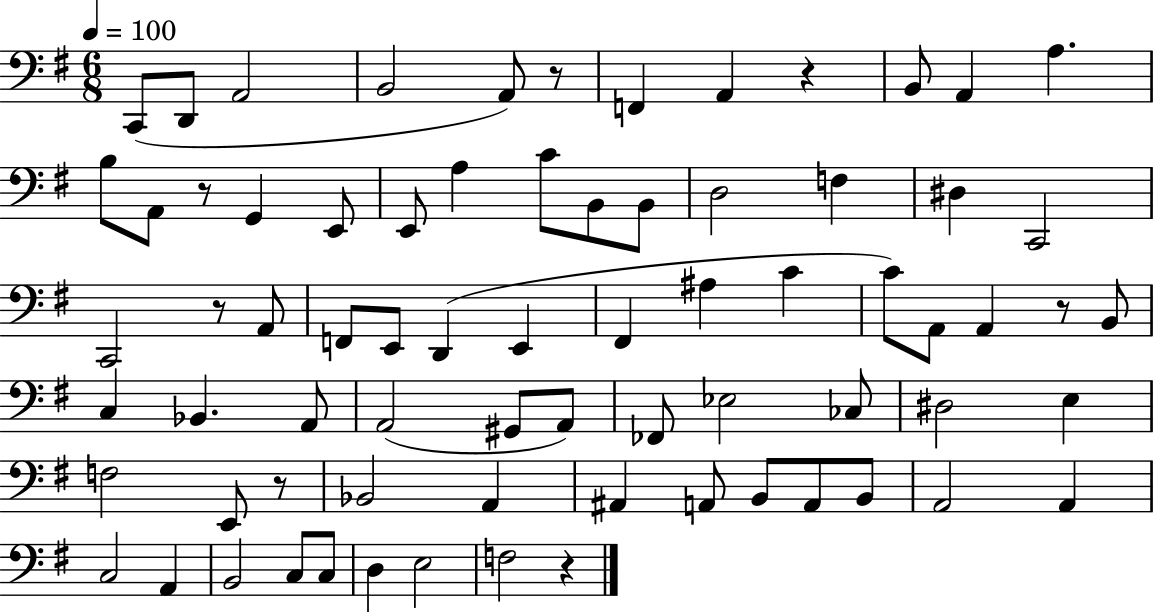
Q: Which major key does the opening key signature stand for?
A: G major